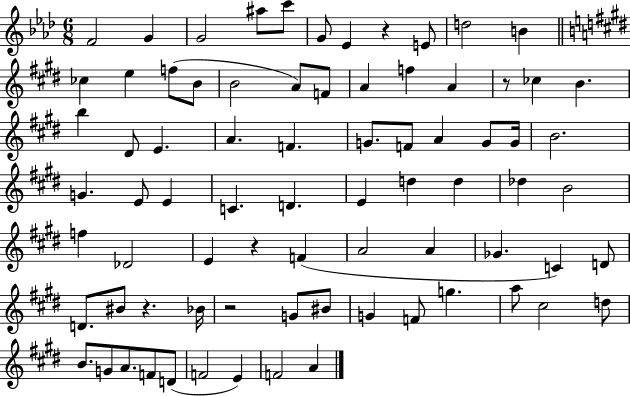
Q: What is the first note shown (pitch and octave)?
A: F4